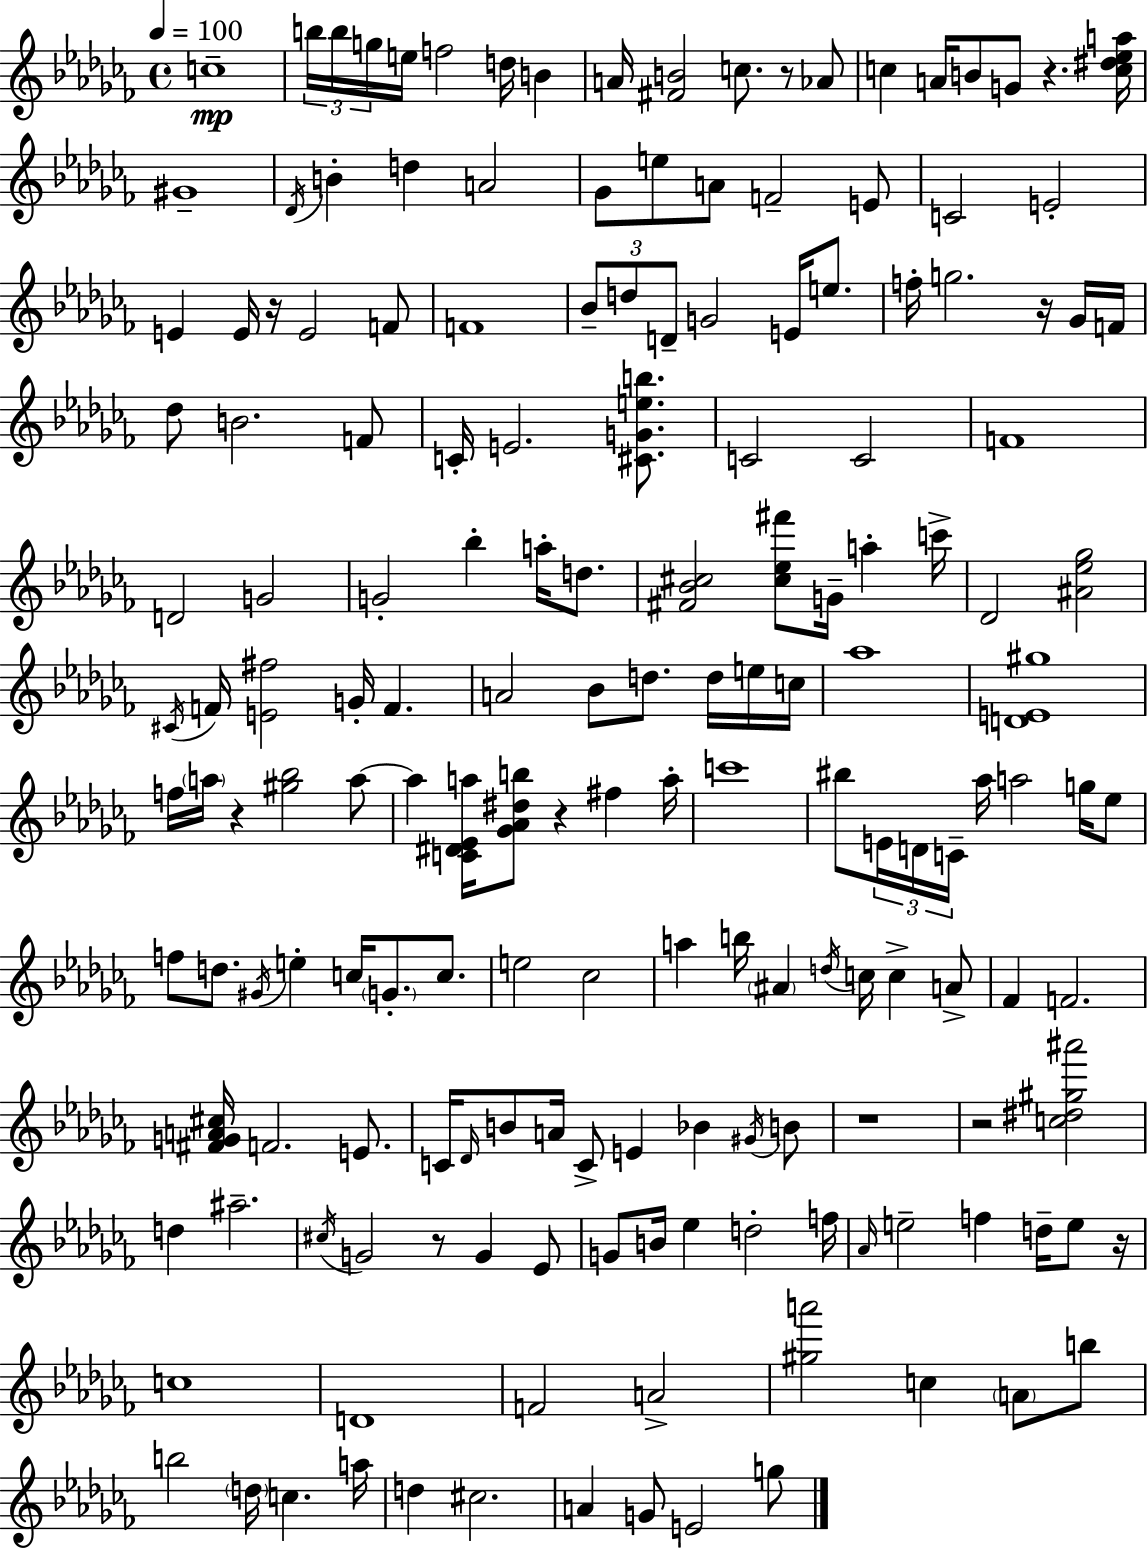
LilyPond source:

{
  \clef treble
  \time 4/4
  \defaultTimeSignature
  \key aes \minor
  \tempo 4 = 100
  c''1--\mp | \tuplet 3/2 { b''16 b''16 g''16 } e''16 f''2 d''16 b'4 | a'16 <fis' b'>2 c''8. r8 aes'8 | c''4 a'16 b'8 g'8 r4. <c'' dis'' ees'' a''>16 | \break gis'1-- | \acciaccatura { des'16 } b'4-. d''4 a'2 | ges'8 e''8 a'8 f'2-- e'8 | c'2 e'2-. | \break e'4 e'16 r16 e'2 f'8 | f'1 | \tuplet 3/2 { bes'8-- d''8 d'8-- } g'2 e'16 e''8. | f''16-. g''2. r16 ges'16 f'16 | \break des''8 b'2. f'8 | c'16-. e'2. <cis' g' e'' b''>8. | c'2 c'2 | f'1 | \break d'2 g'2 | g'2-. bes''4-. a''16-. d''8. | <fis' bes' cis''>2 <cis'' ees'' fis'''>8 g'16-- a''4-. c'''16-> | des'2 <ais' ees'' ges''>2 | \break \acciaccatura { cis'16 } f'16 <e' fis''>2 g'16-. f'4. | a'2 bes'8 d''8. d''16 e''16 c''16 | aes''1 | <d' e' gis''>1 | \break f''16 \parenthesize a''16 r4 <gis'' bes''>2 a''8~ | a''4 <c' dis' ees' a''>16 <ges' aes' dis'' b''>8 r4 fis''4 a''16-. | c'''1 | bis''8 \tuplet 3/2 { e'16 d'16 c'16-- } aes''16 a''2 g''16 ees''8 | \break f''8 d''8. \acciaccatura { gis'16 } e''4-. c''16 \parenthesize g'8.-. c''8. | e''2 ces''2 | a''4 b''16 \parenthesize ais'4 \acciaccatura { d''16 } c''16 c''4-> a'8-> | fes'4 f'2. | \break <fis' g' a' cis''>16 f'2. e'8. | c'16 \grace { des'16 } b'8 a'16 c'8-> e'4 bes'4 \acciaccatura { gis'16 } b'8 | r1 | r2 <c'' dis'' gis'' ais'''>2 | \break d''4 ais''2.-- | \acciaccatura { cis''16 } g'2 r8 g'4 ees'8 | g'8 b'16 ees''4 d''2-. f''16 | \grace { aes'16 } e''2-- f''4 d''16-- e''8 r16 | \break c''1 | d'1 | f'2 a'2-> | <gis'' a'''>2 c''4 \parenthesize a'8 b''8 | \break b''2 \parenthesize d''16 c''4. a''16 | d''4 cis''2. | a'4 g'8 e'2 g''8 | \bar "|."
}